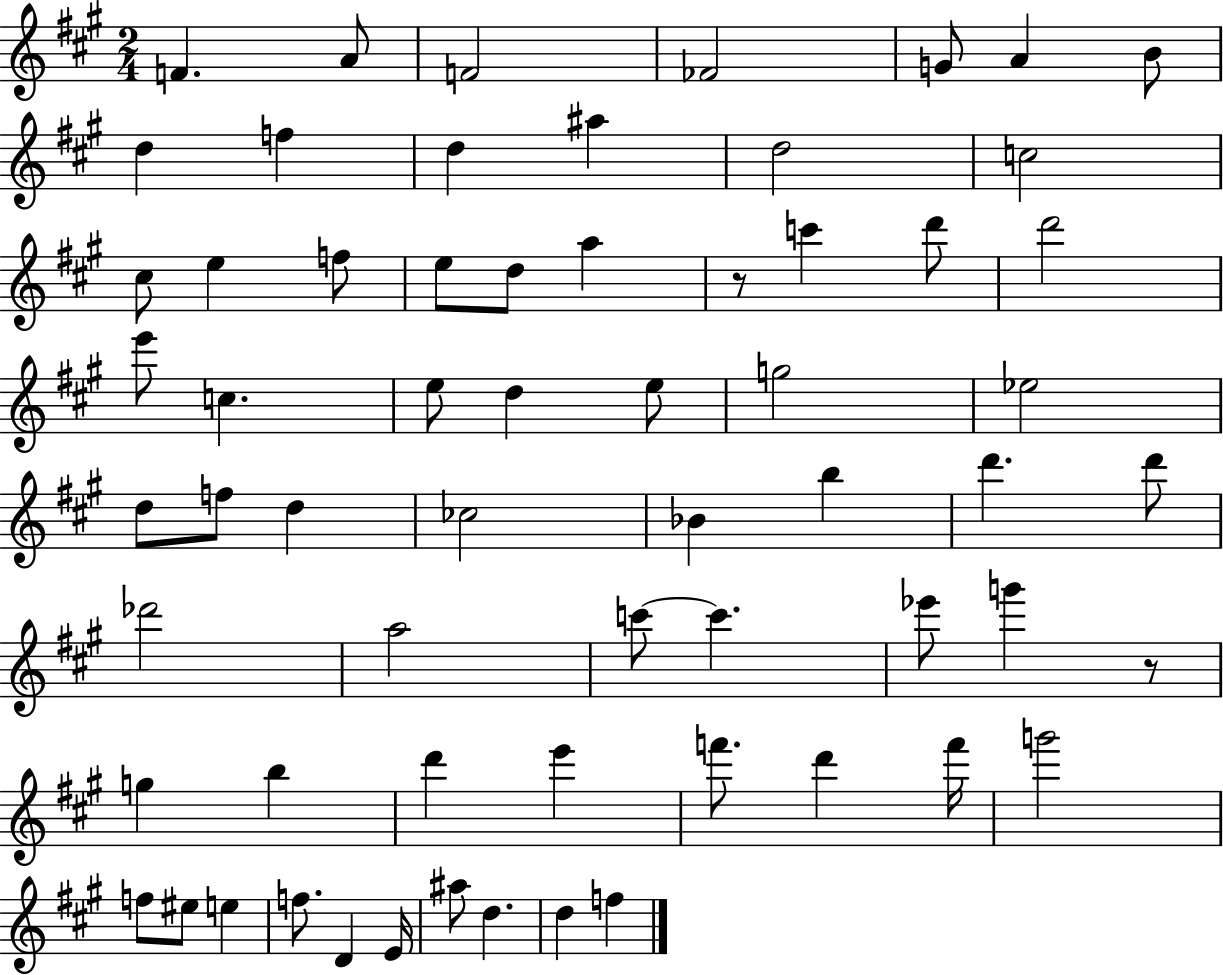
{
  \clef treble
  \numericTimeSignature
  \time 2/4
  \key a \major
  f'4. a'8 | f'2 | fes'2 | g'8 a'4 b'8 | \break d''4 f''4 | d''4 ais''4 | d''2 | c''2 | \break cis''8 e''4 f''8 | e''8 d''8 a''4 | r8 c'''4 d'''8 | d'''2 | \break e'''8 c''4. | e''8 d''4 e''8 | g''2 | ees''2 | \break d''8 f''8 d''4 | ces''2 | bes'4 b''4 | d'''4. d'''8 | \break des'''2 | a''2 | c'''8~ c'''4. | ees'''8 g'''4 r8 | \break g''4 b''4 | d'''4 e'''4 | f'''8. d'''4 f'''16 | g'''2 | \break f''8 eis''8 e''4 | f''8. d'4 e'16 | ais''8 d''4. | d''4 f''4 | \break \bar "|."
}